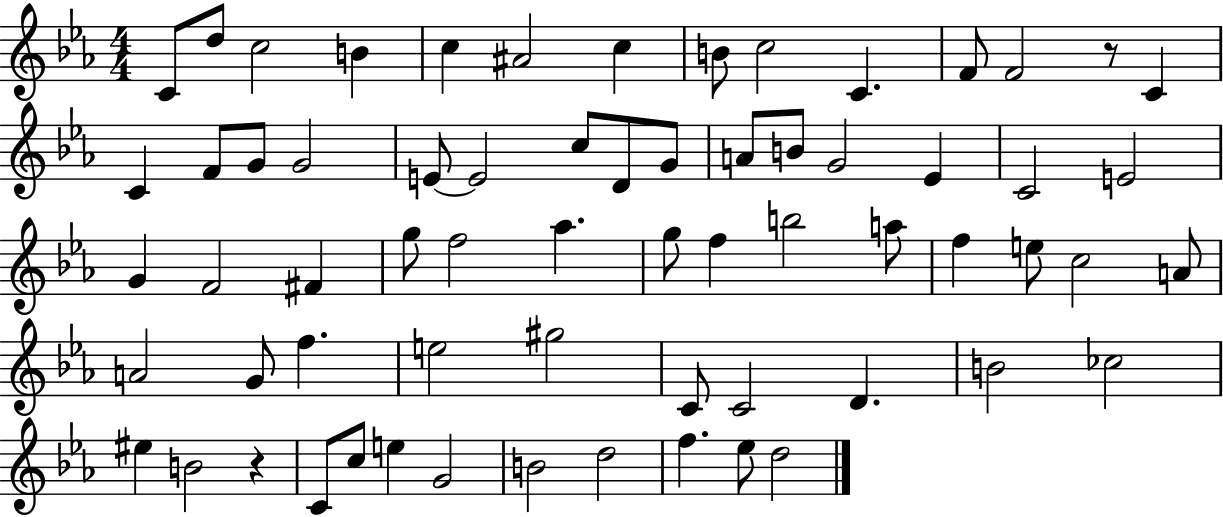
C4/e D5/e C5/h B4/q C5/q A#4/h C5/q B4/e C5/h C4/q. F4/e F4/h R/e C4/q C4/q F4/e G4/e G4/h E4/e E4/h C5/e D4/e G4/e A4/e B4/e G4/h Eb4/q C4/h E4/h G4/q F4/h F#4/q G5/e F5/h Ab5/q. G5/e F5/q B5/h A5/e F5/q E5/e C5/h A4/e A4/h G4/e F5/q. E5/h G#5/h C4/e C4/h D4/q. B4/h Cb5/h E#5/q B4/h R/q C4/e C5/e E5/q G4/h B4/h D5/h F5/q. Eb5/e D5/h